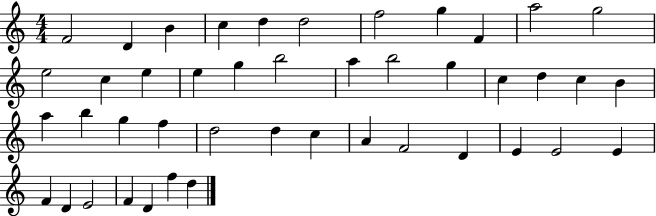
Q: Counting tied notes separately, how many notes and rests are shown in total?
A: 44